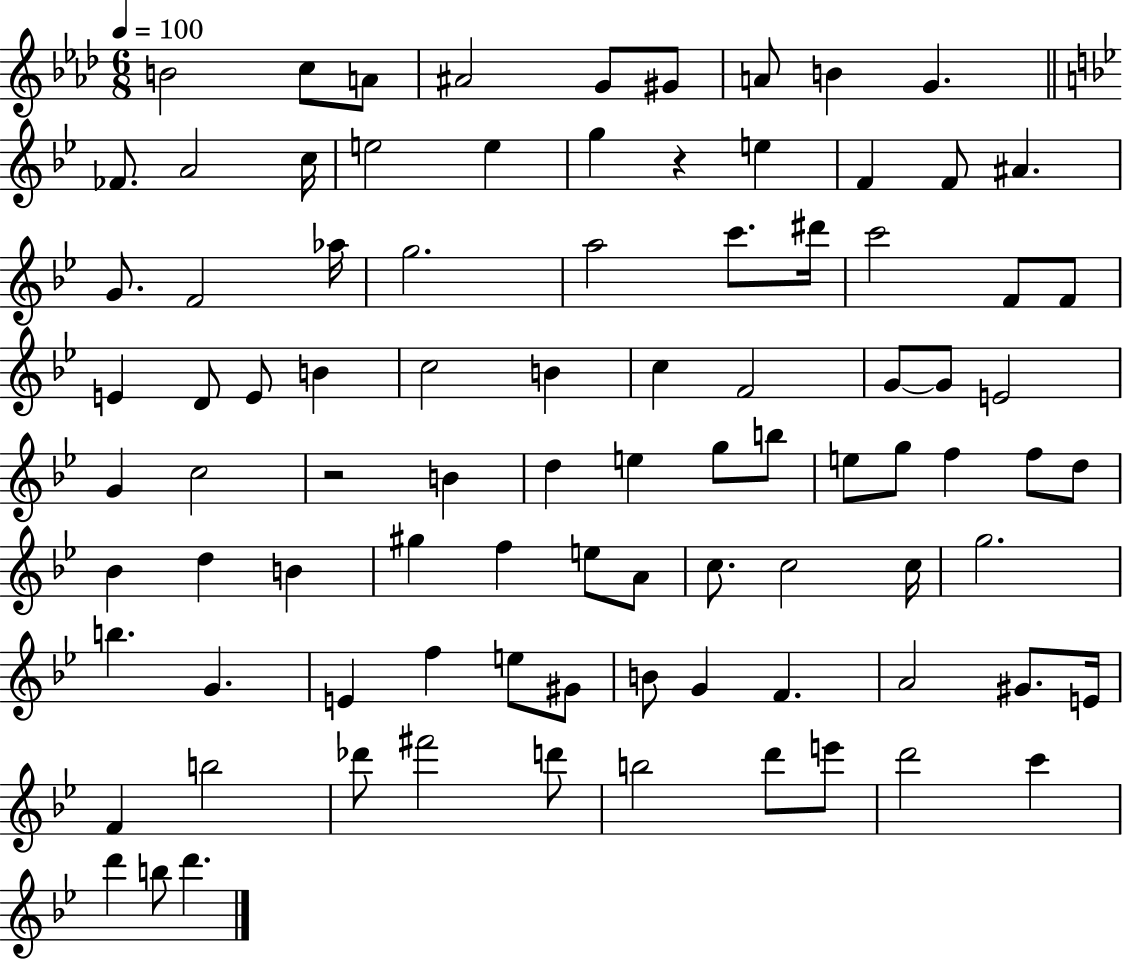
{
  \clef treble
  \numericTimeSignature
  \time 6/8
  \key aes \major
  \tempo 4 = 100
  b'2 c''8 a'8 | ais'2 g'8 gis'8 | a'8 b'4 g'4. | \bar "||" \break \key g \minor fes'8. a'2 c''16 | e''2 e''4 | g''4 r4 e''4 | f'4 f'8 ais'4. | \break g'8. f'2 aes''16 | g''2. | a''2 c'''8. dis'''16 | c'''2 f'8 f'8 | \break e'4 d'8 e'8 b'4 | c''2 b'4 | c''4 f'2 | g'8~ g'8 e'2 | \break g'4 c''2 | r2 b'4 | d''4 e''4 g''8 b''8 | e''8 g''8 f''4 f''8 d''8 | \break bes'4 d''4 b'4 | gis''4 f''4 e''8 a'8 | c''8. c''2 c''16 | g''2. | \break b''4. g'4. | e'4 f''4 e''8 gis'8 | b'8 g'4 f'4. | a'2 gis'8. e'16 | \break f'4 b''2 | des'''8 fis'''2 d'''8 | b''2 d'''8 e'''8 | d'''2 c'''4 | \break d'''4 b''8 d'''4. | \bar "|."
}